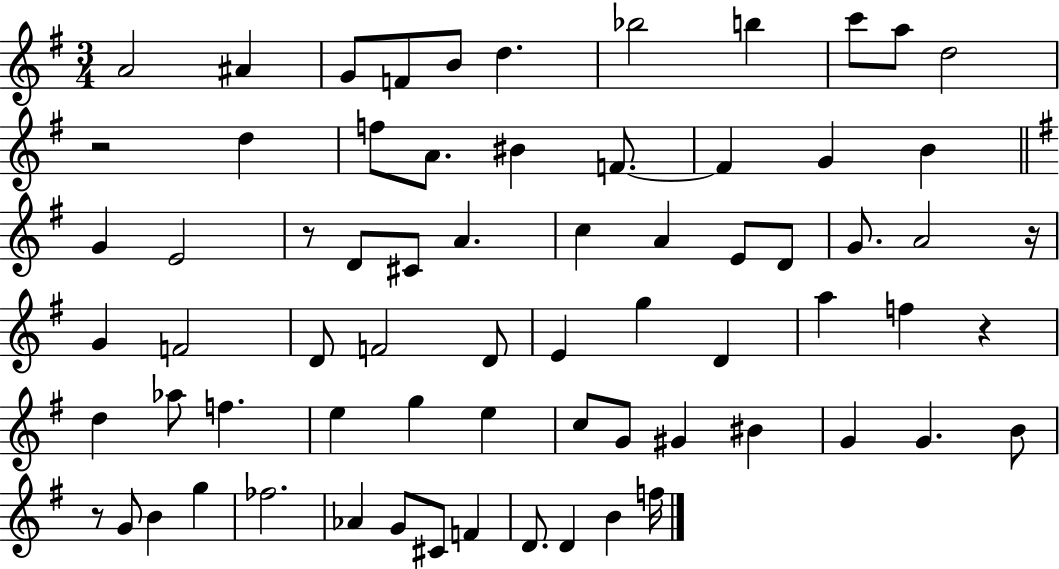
X:1
T:
M:3/4
L:1/8
K:G
A4 ^A2 | G =F B d3 | _b4 =b2 | c' a d4 |
z4 d2 | =f A3/2 ^B2 =F3/2- | =F2 G2 B2 ||
K:G
G2 E4 | z D ^C A3 | c2 A2 E D | G3/2 A4 z/2 |
G2 =F4 | D =F4 D | E2 g2 D2 | a2 =f2 z2 |
d2 _a =f3 | e2 g2 e2 | c G ^G2 ^B2 | G2 G3 B |
z G B2 g2 | _f6 | _A2 G ^C =F2 | D3/2 D2 B2 =f/2 |]